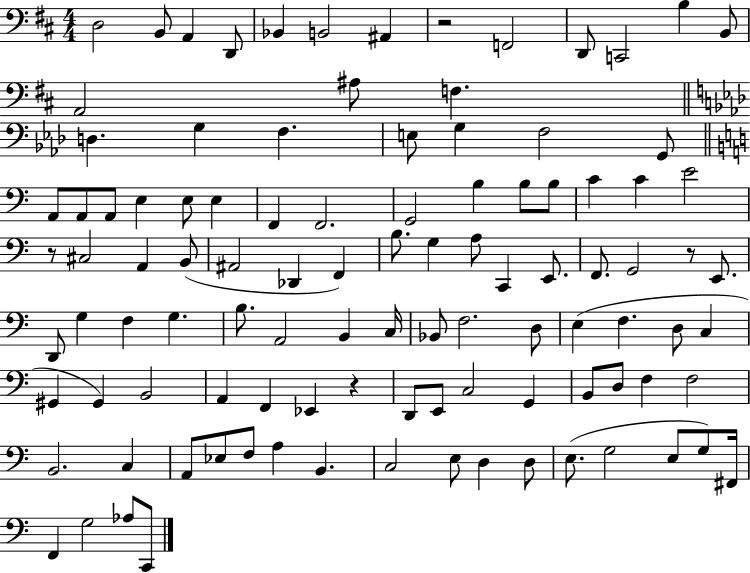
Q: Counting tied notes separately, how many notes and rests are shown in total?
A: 104